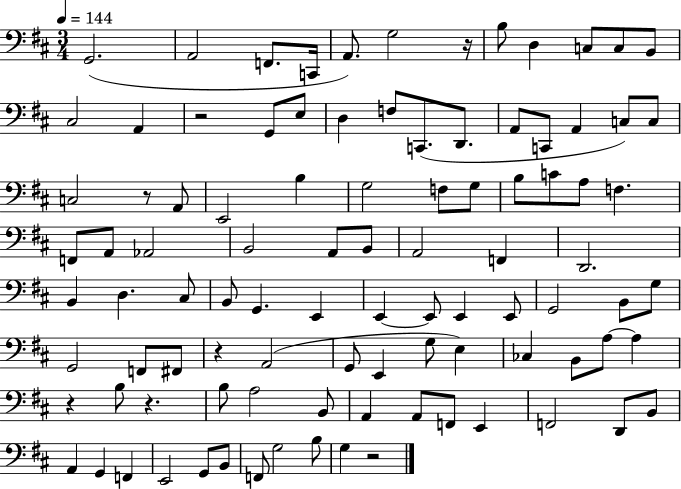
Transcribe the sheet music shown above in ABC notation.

X:1
T:
M:3/4
L:1/8
Q:1/4=144
K:D clef=bass
(G,,6 | A,,4 =F,,3/2 =C,,/2 | A,,3/2) G,4 z/2 | B, D,2 =C, =C, B,, |
C,4 A,,2 | z4 G,, E, | D,2 =F, (=C,,3/2 D,,3/2 | A,, =C,, A,,2 =C,) =C, |
=C,4 z A,, | E,,4 B,2 | G,4 =F, G, | B, =C A, =F,3 |
=F,, A,, _A,,4 | B,,4 A,, B,, | A,,4 =F,,2 | D,,6 |
B,,2 D,3 C, | B,, G,,3 E,,2 | E,,2- E,, E,,2 E,, | G,,4 B,, G, |
G,,4 =F,, ^F,, | z2 (A,,4 | G,, E,,2 G, E,2) | _C,2 B,, A,- A,2 |
z2 B, z3 | B, A,4 B,, | A,,2 A,, =F,, E,,2 | =F,,4 D,, B,, |
A,,2 G,,2 =F,,2 | E,,4 G,, B,, | =F,, G,4 B, | G,2 z4 |]